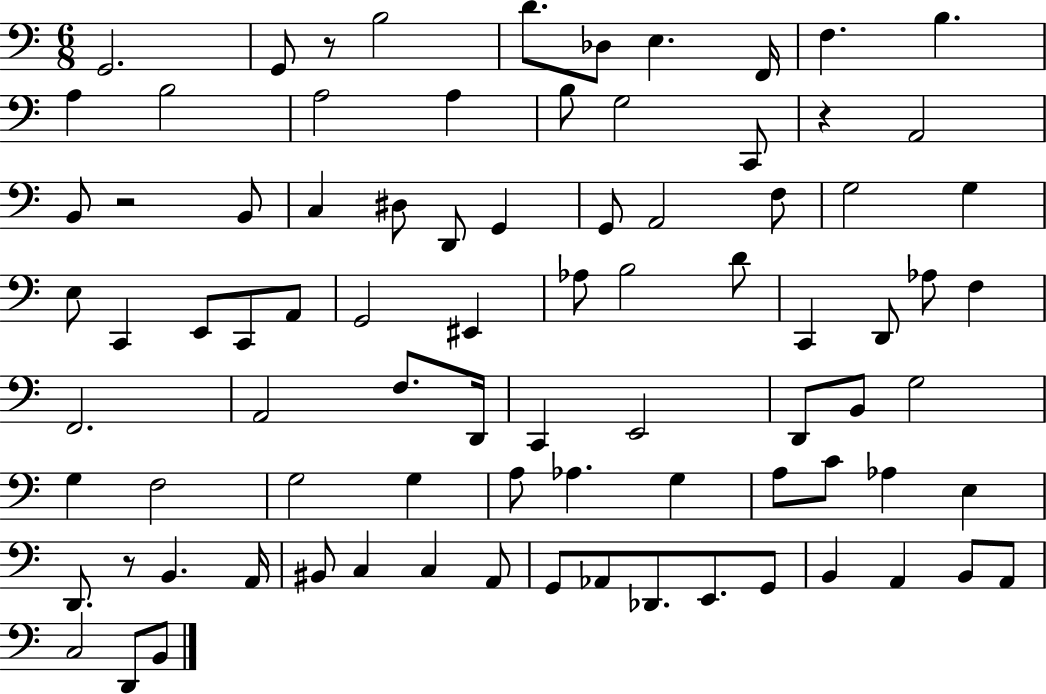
{
  \clef bass
  \numericTimeSignature
  \time 6/8
  \key c \major
  g,2. | g,8 r8 b2 | d'8. des8 e4. f,16 | f4. b4. | \break a4 b2 | a2 a4 | b8 g2 c,8 | r4 a,2 | \break b,8 r2 b,8 | c4 dis8 d,8 g,4 | g,8 a,2 f8 | g2 g4 | \break e8 c,4 e,8 c,8 a,8 | g,2 eis,4 | aes8 b2 d'8 | c,4 d,8 aes8 f4 | \break f,2. | a,2 f8. d,16 | c,4 e,2 | d,8 b,8 g2 | \break g4 f2 | g2 g4 | a8 aes4. g4 | a8 c'8 aes4 e4 | \break d,8. r8 b,4. a,16 | bis,8 c4 c4 a,8 | g,8 aes,8 des,8. e,8. g,8 | b,4 a,4 b,8 a,8 | \break c2 d,8 b,8 | \bar "|."
}